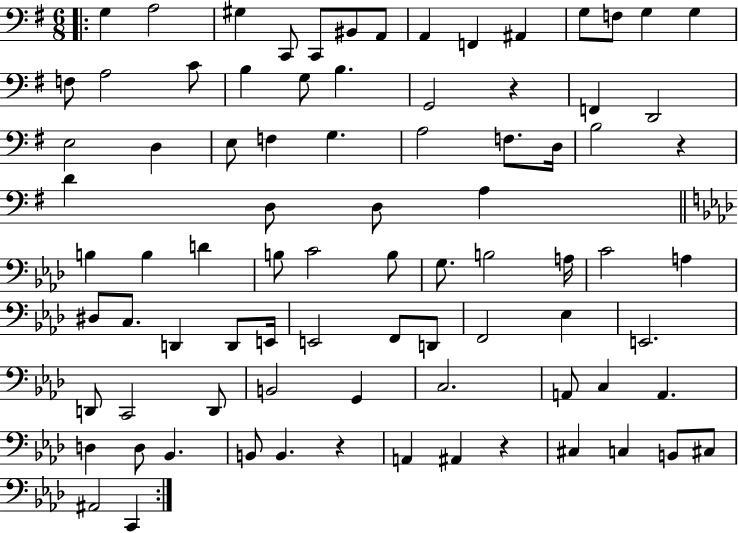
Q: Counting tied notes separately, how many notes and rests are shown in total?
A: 84